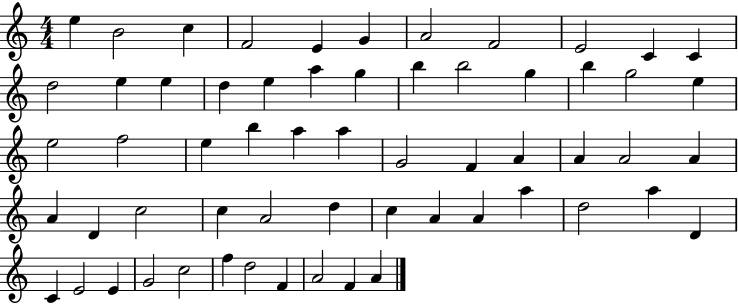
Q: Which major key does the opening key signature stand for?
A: C major